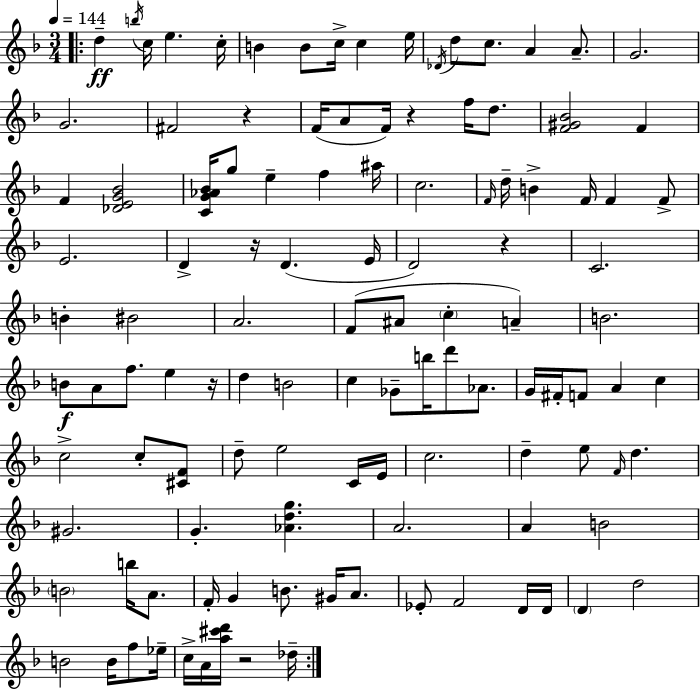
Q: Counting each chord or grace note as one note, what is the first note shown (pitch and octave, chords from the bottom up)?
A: D5